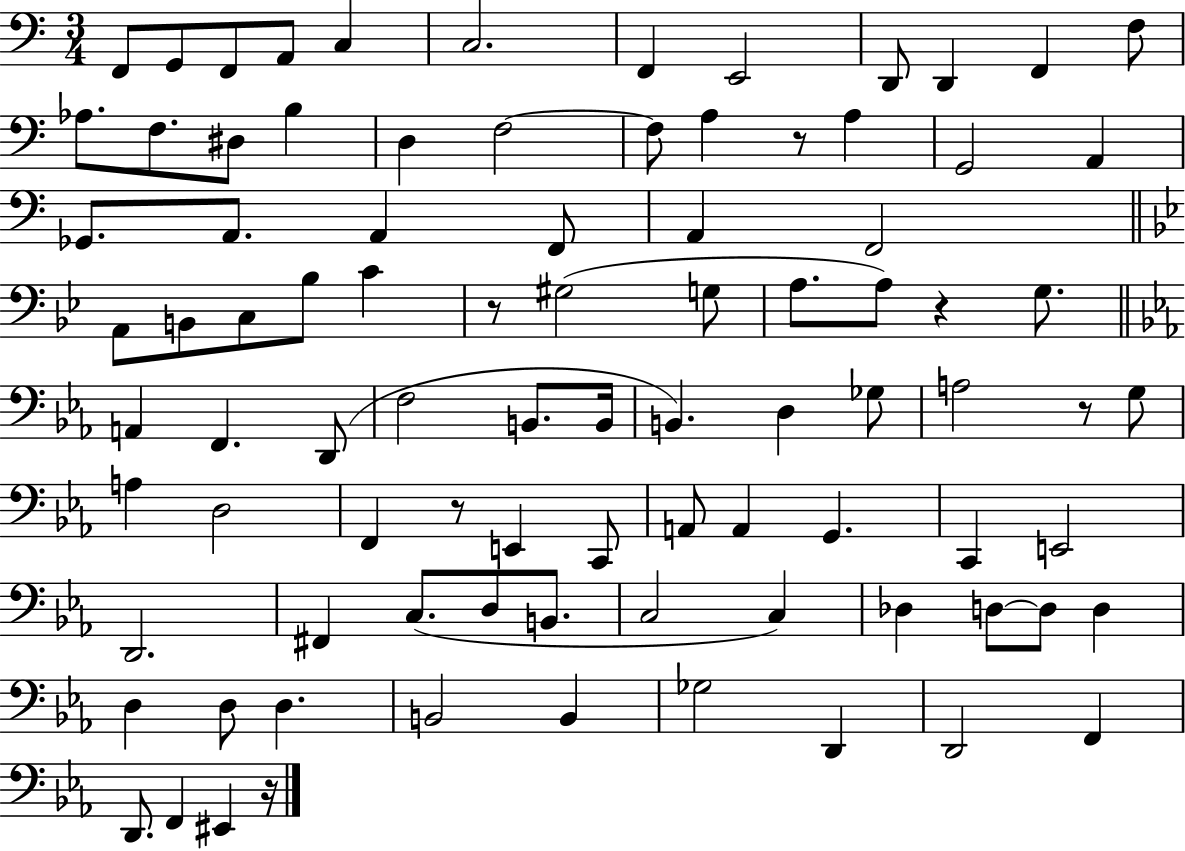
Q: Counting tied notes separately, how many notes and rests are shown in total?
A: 89